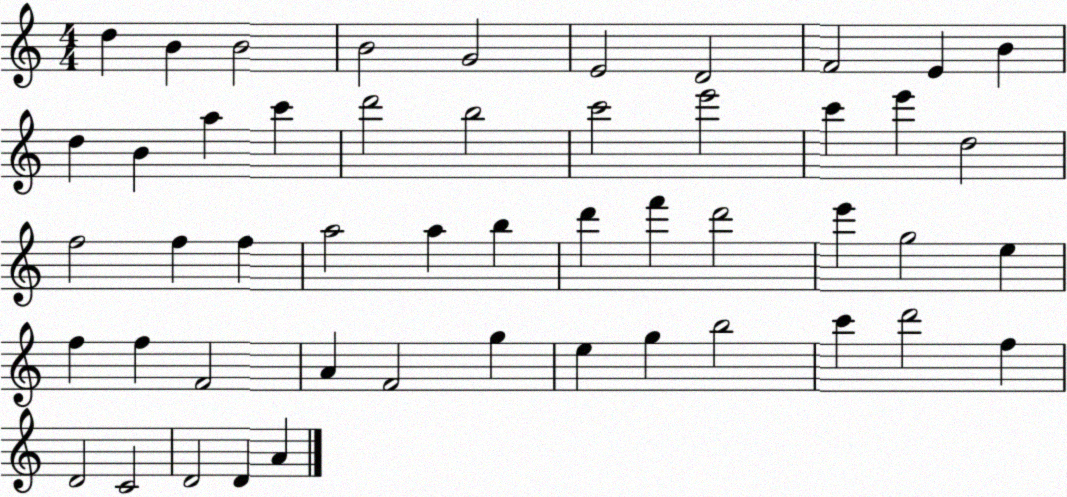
X:1
T:
M:4/4
L:1/8
K:C
d2 B2 B4 | B4 G4 | E4 D4 | F4 E2 B2 |
d2 B2 a2 c'2 | d'4 b4 | c'4 e'4 | c'2 e'2 d4 |
f4 f2 f2 | a4 a2 b2 | d'2 f'2 d'4 | e'2 g4 e2 |
f2 f2 F4 | A2 F4 g2 | e2 g2 b4 | c'2 d'4 f2 |
D4 C4 | D4 D2 A2 |]